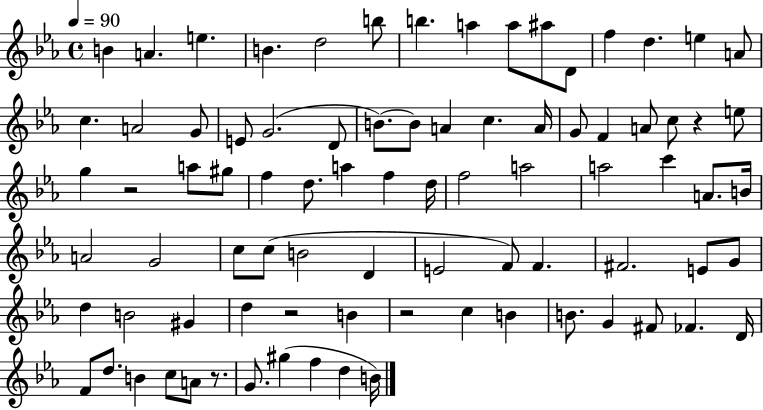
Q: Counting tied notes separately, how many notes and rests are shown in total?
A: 84